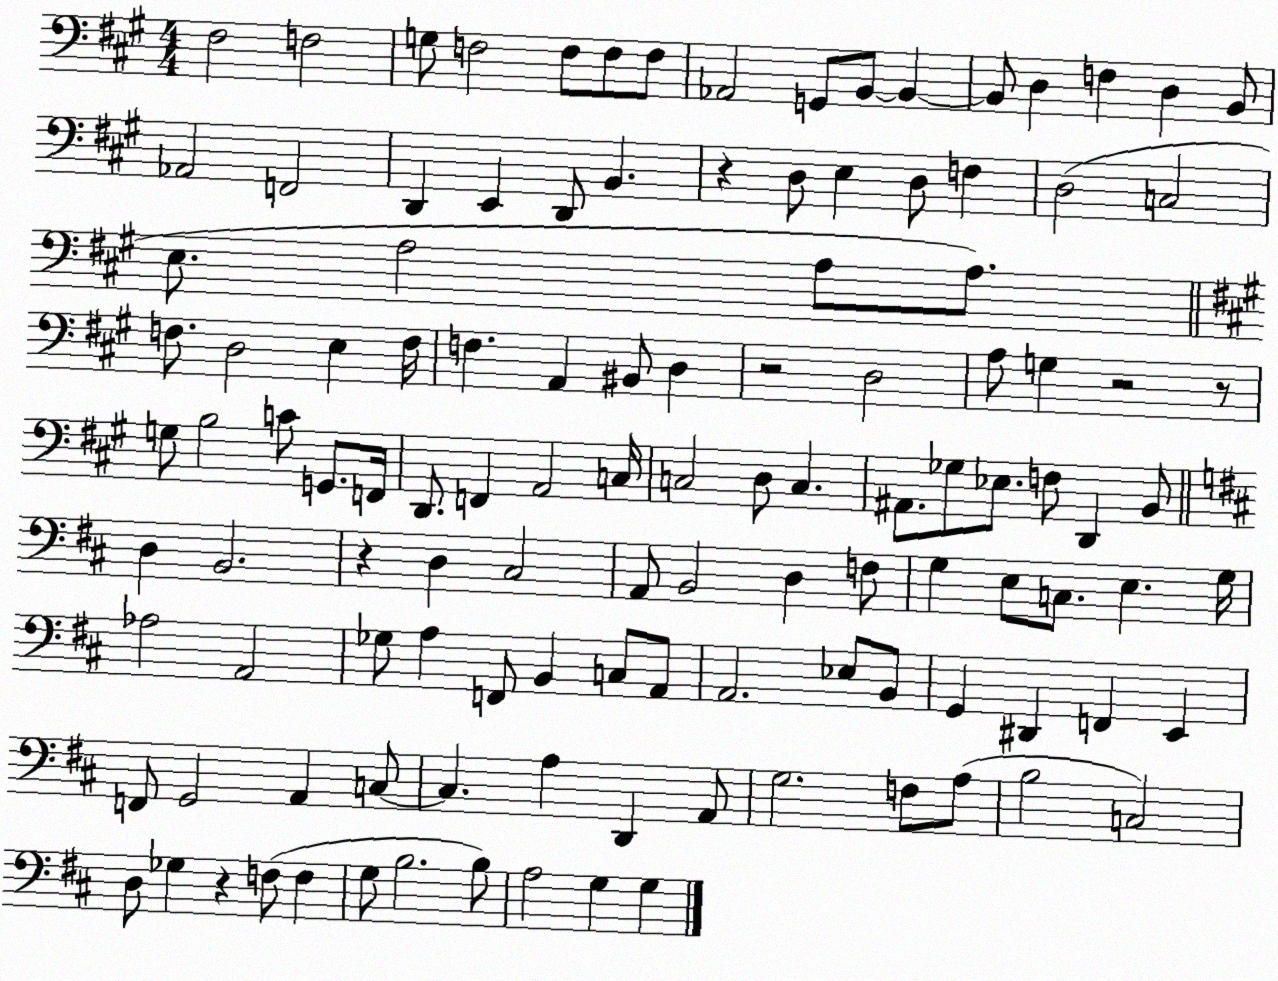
X:1
T:
M:4/4
L:1/8
K:A clef=bass
F,4 =F,4 | =G, =F,4 =F, =F, =F, | _A,,4 =G,, B,,- B,,2- | B,, D,2 =F,2 D,2 B,, |
_A,,4 =F,,4 | D,,2 E,,2 D,, B,,3 | z2 D, E,2 D, =F,2 | (D,4 =C,4 |
E,3/2 A,4 A, A,3/2) ||
K:A clef=bass
=F,3/2 D,4 E,2 =F,/2 | =F,3 A,,2 ^B,, D,2 | z4 D,4 | A, =G,2 z4 z |
=G, B,4 =C =G,,3/2 =F,,/2 | D,,3/2 =F,,2 A,,4 =C,/2 | =C,4 D, =C,3 | ^A,,3/2 _G, _E,3/2 =F, D,,2 B,, ||
K:D clef=bass
D,2 B,,6 | z2 D,2 C,4 | A,, B,,4 D,2 =F, | G,2 E, =C,3/2 E,3 G,/2 |
_A,4 =A,,4 | _G, A,2 =F,, B,,2 =C, A,, | A,,6 _E, B,, | G,,2 ^D,,2 =F,,2 E,,2 |
=F,, G,,4 A,,2 =C,- | =C,3 A,2 D,,2 A,, | G,6 =F, (A, | B,4 =C,4) |
D, _G,2 z2 (=F, =F,2 | G, B,6 B,) | A,4 G,2 G,2 |]